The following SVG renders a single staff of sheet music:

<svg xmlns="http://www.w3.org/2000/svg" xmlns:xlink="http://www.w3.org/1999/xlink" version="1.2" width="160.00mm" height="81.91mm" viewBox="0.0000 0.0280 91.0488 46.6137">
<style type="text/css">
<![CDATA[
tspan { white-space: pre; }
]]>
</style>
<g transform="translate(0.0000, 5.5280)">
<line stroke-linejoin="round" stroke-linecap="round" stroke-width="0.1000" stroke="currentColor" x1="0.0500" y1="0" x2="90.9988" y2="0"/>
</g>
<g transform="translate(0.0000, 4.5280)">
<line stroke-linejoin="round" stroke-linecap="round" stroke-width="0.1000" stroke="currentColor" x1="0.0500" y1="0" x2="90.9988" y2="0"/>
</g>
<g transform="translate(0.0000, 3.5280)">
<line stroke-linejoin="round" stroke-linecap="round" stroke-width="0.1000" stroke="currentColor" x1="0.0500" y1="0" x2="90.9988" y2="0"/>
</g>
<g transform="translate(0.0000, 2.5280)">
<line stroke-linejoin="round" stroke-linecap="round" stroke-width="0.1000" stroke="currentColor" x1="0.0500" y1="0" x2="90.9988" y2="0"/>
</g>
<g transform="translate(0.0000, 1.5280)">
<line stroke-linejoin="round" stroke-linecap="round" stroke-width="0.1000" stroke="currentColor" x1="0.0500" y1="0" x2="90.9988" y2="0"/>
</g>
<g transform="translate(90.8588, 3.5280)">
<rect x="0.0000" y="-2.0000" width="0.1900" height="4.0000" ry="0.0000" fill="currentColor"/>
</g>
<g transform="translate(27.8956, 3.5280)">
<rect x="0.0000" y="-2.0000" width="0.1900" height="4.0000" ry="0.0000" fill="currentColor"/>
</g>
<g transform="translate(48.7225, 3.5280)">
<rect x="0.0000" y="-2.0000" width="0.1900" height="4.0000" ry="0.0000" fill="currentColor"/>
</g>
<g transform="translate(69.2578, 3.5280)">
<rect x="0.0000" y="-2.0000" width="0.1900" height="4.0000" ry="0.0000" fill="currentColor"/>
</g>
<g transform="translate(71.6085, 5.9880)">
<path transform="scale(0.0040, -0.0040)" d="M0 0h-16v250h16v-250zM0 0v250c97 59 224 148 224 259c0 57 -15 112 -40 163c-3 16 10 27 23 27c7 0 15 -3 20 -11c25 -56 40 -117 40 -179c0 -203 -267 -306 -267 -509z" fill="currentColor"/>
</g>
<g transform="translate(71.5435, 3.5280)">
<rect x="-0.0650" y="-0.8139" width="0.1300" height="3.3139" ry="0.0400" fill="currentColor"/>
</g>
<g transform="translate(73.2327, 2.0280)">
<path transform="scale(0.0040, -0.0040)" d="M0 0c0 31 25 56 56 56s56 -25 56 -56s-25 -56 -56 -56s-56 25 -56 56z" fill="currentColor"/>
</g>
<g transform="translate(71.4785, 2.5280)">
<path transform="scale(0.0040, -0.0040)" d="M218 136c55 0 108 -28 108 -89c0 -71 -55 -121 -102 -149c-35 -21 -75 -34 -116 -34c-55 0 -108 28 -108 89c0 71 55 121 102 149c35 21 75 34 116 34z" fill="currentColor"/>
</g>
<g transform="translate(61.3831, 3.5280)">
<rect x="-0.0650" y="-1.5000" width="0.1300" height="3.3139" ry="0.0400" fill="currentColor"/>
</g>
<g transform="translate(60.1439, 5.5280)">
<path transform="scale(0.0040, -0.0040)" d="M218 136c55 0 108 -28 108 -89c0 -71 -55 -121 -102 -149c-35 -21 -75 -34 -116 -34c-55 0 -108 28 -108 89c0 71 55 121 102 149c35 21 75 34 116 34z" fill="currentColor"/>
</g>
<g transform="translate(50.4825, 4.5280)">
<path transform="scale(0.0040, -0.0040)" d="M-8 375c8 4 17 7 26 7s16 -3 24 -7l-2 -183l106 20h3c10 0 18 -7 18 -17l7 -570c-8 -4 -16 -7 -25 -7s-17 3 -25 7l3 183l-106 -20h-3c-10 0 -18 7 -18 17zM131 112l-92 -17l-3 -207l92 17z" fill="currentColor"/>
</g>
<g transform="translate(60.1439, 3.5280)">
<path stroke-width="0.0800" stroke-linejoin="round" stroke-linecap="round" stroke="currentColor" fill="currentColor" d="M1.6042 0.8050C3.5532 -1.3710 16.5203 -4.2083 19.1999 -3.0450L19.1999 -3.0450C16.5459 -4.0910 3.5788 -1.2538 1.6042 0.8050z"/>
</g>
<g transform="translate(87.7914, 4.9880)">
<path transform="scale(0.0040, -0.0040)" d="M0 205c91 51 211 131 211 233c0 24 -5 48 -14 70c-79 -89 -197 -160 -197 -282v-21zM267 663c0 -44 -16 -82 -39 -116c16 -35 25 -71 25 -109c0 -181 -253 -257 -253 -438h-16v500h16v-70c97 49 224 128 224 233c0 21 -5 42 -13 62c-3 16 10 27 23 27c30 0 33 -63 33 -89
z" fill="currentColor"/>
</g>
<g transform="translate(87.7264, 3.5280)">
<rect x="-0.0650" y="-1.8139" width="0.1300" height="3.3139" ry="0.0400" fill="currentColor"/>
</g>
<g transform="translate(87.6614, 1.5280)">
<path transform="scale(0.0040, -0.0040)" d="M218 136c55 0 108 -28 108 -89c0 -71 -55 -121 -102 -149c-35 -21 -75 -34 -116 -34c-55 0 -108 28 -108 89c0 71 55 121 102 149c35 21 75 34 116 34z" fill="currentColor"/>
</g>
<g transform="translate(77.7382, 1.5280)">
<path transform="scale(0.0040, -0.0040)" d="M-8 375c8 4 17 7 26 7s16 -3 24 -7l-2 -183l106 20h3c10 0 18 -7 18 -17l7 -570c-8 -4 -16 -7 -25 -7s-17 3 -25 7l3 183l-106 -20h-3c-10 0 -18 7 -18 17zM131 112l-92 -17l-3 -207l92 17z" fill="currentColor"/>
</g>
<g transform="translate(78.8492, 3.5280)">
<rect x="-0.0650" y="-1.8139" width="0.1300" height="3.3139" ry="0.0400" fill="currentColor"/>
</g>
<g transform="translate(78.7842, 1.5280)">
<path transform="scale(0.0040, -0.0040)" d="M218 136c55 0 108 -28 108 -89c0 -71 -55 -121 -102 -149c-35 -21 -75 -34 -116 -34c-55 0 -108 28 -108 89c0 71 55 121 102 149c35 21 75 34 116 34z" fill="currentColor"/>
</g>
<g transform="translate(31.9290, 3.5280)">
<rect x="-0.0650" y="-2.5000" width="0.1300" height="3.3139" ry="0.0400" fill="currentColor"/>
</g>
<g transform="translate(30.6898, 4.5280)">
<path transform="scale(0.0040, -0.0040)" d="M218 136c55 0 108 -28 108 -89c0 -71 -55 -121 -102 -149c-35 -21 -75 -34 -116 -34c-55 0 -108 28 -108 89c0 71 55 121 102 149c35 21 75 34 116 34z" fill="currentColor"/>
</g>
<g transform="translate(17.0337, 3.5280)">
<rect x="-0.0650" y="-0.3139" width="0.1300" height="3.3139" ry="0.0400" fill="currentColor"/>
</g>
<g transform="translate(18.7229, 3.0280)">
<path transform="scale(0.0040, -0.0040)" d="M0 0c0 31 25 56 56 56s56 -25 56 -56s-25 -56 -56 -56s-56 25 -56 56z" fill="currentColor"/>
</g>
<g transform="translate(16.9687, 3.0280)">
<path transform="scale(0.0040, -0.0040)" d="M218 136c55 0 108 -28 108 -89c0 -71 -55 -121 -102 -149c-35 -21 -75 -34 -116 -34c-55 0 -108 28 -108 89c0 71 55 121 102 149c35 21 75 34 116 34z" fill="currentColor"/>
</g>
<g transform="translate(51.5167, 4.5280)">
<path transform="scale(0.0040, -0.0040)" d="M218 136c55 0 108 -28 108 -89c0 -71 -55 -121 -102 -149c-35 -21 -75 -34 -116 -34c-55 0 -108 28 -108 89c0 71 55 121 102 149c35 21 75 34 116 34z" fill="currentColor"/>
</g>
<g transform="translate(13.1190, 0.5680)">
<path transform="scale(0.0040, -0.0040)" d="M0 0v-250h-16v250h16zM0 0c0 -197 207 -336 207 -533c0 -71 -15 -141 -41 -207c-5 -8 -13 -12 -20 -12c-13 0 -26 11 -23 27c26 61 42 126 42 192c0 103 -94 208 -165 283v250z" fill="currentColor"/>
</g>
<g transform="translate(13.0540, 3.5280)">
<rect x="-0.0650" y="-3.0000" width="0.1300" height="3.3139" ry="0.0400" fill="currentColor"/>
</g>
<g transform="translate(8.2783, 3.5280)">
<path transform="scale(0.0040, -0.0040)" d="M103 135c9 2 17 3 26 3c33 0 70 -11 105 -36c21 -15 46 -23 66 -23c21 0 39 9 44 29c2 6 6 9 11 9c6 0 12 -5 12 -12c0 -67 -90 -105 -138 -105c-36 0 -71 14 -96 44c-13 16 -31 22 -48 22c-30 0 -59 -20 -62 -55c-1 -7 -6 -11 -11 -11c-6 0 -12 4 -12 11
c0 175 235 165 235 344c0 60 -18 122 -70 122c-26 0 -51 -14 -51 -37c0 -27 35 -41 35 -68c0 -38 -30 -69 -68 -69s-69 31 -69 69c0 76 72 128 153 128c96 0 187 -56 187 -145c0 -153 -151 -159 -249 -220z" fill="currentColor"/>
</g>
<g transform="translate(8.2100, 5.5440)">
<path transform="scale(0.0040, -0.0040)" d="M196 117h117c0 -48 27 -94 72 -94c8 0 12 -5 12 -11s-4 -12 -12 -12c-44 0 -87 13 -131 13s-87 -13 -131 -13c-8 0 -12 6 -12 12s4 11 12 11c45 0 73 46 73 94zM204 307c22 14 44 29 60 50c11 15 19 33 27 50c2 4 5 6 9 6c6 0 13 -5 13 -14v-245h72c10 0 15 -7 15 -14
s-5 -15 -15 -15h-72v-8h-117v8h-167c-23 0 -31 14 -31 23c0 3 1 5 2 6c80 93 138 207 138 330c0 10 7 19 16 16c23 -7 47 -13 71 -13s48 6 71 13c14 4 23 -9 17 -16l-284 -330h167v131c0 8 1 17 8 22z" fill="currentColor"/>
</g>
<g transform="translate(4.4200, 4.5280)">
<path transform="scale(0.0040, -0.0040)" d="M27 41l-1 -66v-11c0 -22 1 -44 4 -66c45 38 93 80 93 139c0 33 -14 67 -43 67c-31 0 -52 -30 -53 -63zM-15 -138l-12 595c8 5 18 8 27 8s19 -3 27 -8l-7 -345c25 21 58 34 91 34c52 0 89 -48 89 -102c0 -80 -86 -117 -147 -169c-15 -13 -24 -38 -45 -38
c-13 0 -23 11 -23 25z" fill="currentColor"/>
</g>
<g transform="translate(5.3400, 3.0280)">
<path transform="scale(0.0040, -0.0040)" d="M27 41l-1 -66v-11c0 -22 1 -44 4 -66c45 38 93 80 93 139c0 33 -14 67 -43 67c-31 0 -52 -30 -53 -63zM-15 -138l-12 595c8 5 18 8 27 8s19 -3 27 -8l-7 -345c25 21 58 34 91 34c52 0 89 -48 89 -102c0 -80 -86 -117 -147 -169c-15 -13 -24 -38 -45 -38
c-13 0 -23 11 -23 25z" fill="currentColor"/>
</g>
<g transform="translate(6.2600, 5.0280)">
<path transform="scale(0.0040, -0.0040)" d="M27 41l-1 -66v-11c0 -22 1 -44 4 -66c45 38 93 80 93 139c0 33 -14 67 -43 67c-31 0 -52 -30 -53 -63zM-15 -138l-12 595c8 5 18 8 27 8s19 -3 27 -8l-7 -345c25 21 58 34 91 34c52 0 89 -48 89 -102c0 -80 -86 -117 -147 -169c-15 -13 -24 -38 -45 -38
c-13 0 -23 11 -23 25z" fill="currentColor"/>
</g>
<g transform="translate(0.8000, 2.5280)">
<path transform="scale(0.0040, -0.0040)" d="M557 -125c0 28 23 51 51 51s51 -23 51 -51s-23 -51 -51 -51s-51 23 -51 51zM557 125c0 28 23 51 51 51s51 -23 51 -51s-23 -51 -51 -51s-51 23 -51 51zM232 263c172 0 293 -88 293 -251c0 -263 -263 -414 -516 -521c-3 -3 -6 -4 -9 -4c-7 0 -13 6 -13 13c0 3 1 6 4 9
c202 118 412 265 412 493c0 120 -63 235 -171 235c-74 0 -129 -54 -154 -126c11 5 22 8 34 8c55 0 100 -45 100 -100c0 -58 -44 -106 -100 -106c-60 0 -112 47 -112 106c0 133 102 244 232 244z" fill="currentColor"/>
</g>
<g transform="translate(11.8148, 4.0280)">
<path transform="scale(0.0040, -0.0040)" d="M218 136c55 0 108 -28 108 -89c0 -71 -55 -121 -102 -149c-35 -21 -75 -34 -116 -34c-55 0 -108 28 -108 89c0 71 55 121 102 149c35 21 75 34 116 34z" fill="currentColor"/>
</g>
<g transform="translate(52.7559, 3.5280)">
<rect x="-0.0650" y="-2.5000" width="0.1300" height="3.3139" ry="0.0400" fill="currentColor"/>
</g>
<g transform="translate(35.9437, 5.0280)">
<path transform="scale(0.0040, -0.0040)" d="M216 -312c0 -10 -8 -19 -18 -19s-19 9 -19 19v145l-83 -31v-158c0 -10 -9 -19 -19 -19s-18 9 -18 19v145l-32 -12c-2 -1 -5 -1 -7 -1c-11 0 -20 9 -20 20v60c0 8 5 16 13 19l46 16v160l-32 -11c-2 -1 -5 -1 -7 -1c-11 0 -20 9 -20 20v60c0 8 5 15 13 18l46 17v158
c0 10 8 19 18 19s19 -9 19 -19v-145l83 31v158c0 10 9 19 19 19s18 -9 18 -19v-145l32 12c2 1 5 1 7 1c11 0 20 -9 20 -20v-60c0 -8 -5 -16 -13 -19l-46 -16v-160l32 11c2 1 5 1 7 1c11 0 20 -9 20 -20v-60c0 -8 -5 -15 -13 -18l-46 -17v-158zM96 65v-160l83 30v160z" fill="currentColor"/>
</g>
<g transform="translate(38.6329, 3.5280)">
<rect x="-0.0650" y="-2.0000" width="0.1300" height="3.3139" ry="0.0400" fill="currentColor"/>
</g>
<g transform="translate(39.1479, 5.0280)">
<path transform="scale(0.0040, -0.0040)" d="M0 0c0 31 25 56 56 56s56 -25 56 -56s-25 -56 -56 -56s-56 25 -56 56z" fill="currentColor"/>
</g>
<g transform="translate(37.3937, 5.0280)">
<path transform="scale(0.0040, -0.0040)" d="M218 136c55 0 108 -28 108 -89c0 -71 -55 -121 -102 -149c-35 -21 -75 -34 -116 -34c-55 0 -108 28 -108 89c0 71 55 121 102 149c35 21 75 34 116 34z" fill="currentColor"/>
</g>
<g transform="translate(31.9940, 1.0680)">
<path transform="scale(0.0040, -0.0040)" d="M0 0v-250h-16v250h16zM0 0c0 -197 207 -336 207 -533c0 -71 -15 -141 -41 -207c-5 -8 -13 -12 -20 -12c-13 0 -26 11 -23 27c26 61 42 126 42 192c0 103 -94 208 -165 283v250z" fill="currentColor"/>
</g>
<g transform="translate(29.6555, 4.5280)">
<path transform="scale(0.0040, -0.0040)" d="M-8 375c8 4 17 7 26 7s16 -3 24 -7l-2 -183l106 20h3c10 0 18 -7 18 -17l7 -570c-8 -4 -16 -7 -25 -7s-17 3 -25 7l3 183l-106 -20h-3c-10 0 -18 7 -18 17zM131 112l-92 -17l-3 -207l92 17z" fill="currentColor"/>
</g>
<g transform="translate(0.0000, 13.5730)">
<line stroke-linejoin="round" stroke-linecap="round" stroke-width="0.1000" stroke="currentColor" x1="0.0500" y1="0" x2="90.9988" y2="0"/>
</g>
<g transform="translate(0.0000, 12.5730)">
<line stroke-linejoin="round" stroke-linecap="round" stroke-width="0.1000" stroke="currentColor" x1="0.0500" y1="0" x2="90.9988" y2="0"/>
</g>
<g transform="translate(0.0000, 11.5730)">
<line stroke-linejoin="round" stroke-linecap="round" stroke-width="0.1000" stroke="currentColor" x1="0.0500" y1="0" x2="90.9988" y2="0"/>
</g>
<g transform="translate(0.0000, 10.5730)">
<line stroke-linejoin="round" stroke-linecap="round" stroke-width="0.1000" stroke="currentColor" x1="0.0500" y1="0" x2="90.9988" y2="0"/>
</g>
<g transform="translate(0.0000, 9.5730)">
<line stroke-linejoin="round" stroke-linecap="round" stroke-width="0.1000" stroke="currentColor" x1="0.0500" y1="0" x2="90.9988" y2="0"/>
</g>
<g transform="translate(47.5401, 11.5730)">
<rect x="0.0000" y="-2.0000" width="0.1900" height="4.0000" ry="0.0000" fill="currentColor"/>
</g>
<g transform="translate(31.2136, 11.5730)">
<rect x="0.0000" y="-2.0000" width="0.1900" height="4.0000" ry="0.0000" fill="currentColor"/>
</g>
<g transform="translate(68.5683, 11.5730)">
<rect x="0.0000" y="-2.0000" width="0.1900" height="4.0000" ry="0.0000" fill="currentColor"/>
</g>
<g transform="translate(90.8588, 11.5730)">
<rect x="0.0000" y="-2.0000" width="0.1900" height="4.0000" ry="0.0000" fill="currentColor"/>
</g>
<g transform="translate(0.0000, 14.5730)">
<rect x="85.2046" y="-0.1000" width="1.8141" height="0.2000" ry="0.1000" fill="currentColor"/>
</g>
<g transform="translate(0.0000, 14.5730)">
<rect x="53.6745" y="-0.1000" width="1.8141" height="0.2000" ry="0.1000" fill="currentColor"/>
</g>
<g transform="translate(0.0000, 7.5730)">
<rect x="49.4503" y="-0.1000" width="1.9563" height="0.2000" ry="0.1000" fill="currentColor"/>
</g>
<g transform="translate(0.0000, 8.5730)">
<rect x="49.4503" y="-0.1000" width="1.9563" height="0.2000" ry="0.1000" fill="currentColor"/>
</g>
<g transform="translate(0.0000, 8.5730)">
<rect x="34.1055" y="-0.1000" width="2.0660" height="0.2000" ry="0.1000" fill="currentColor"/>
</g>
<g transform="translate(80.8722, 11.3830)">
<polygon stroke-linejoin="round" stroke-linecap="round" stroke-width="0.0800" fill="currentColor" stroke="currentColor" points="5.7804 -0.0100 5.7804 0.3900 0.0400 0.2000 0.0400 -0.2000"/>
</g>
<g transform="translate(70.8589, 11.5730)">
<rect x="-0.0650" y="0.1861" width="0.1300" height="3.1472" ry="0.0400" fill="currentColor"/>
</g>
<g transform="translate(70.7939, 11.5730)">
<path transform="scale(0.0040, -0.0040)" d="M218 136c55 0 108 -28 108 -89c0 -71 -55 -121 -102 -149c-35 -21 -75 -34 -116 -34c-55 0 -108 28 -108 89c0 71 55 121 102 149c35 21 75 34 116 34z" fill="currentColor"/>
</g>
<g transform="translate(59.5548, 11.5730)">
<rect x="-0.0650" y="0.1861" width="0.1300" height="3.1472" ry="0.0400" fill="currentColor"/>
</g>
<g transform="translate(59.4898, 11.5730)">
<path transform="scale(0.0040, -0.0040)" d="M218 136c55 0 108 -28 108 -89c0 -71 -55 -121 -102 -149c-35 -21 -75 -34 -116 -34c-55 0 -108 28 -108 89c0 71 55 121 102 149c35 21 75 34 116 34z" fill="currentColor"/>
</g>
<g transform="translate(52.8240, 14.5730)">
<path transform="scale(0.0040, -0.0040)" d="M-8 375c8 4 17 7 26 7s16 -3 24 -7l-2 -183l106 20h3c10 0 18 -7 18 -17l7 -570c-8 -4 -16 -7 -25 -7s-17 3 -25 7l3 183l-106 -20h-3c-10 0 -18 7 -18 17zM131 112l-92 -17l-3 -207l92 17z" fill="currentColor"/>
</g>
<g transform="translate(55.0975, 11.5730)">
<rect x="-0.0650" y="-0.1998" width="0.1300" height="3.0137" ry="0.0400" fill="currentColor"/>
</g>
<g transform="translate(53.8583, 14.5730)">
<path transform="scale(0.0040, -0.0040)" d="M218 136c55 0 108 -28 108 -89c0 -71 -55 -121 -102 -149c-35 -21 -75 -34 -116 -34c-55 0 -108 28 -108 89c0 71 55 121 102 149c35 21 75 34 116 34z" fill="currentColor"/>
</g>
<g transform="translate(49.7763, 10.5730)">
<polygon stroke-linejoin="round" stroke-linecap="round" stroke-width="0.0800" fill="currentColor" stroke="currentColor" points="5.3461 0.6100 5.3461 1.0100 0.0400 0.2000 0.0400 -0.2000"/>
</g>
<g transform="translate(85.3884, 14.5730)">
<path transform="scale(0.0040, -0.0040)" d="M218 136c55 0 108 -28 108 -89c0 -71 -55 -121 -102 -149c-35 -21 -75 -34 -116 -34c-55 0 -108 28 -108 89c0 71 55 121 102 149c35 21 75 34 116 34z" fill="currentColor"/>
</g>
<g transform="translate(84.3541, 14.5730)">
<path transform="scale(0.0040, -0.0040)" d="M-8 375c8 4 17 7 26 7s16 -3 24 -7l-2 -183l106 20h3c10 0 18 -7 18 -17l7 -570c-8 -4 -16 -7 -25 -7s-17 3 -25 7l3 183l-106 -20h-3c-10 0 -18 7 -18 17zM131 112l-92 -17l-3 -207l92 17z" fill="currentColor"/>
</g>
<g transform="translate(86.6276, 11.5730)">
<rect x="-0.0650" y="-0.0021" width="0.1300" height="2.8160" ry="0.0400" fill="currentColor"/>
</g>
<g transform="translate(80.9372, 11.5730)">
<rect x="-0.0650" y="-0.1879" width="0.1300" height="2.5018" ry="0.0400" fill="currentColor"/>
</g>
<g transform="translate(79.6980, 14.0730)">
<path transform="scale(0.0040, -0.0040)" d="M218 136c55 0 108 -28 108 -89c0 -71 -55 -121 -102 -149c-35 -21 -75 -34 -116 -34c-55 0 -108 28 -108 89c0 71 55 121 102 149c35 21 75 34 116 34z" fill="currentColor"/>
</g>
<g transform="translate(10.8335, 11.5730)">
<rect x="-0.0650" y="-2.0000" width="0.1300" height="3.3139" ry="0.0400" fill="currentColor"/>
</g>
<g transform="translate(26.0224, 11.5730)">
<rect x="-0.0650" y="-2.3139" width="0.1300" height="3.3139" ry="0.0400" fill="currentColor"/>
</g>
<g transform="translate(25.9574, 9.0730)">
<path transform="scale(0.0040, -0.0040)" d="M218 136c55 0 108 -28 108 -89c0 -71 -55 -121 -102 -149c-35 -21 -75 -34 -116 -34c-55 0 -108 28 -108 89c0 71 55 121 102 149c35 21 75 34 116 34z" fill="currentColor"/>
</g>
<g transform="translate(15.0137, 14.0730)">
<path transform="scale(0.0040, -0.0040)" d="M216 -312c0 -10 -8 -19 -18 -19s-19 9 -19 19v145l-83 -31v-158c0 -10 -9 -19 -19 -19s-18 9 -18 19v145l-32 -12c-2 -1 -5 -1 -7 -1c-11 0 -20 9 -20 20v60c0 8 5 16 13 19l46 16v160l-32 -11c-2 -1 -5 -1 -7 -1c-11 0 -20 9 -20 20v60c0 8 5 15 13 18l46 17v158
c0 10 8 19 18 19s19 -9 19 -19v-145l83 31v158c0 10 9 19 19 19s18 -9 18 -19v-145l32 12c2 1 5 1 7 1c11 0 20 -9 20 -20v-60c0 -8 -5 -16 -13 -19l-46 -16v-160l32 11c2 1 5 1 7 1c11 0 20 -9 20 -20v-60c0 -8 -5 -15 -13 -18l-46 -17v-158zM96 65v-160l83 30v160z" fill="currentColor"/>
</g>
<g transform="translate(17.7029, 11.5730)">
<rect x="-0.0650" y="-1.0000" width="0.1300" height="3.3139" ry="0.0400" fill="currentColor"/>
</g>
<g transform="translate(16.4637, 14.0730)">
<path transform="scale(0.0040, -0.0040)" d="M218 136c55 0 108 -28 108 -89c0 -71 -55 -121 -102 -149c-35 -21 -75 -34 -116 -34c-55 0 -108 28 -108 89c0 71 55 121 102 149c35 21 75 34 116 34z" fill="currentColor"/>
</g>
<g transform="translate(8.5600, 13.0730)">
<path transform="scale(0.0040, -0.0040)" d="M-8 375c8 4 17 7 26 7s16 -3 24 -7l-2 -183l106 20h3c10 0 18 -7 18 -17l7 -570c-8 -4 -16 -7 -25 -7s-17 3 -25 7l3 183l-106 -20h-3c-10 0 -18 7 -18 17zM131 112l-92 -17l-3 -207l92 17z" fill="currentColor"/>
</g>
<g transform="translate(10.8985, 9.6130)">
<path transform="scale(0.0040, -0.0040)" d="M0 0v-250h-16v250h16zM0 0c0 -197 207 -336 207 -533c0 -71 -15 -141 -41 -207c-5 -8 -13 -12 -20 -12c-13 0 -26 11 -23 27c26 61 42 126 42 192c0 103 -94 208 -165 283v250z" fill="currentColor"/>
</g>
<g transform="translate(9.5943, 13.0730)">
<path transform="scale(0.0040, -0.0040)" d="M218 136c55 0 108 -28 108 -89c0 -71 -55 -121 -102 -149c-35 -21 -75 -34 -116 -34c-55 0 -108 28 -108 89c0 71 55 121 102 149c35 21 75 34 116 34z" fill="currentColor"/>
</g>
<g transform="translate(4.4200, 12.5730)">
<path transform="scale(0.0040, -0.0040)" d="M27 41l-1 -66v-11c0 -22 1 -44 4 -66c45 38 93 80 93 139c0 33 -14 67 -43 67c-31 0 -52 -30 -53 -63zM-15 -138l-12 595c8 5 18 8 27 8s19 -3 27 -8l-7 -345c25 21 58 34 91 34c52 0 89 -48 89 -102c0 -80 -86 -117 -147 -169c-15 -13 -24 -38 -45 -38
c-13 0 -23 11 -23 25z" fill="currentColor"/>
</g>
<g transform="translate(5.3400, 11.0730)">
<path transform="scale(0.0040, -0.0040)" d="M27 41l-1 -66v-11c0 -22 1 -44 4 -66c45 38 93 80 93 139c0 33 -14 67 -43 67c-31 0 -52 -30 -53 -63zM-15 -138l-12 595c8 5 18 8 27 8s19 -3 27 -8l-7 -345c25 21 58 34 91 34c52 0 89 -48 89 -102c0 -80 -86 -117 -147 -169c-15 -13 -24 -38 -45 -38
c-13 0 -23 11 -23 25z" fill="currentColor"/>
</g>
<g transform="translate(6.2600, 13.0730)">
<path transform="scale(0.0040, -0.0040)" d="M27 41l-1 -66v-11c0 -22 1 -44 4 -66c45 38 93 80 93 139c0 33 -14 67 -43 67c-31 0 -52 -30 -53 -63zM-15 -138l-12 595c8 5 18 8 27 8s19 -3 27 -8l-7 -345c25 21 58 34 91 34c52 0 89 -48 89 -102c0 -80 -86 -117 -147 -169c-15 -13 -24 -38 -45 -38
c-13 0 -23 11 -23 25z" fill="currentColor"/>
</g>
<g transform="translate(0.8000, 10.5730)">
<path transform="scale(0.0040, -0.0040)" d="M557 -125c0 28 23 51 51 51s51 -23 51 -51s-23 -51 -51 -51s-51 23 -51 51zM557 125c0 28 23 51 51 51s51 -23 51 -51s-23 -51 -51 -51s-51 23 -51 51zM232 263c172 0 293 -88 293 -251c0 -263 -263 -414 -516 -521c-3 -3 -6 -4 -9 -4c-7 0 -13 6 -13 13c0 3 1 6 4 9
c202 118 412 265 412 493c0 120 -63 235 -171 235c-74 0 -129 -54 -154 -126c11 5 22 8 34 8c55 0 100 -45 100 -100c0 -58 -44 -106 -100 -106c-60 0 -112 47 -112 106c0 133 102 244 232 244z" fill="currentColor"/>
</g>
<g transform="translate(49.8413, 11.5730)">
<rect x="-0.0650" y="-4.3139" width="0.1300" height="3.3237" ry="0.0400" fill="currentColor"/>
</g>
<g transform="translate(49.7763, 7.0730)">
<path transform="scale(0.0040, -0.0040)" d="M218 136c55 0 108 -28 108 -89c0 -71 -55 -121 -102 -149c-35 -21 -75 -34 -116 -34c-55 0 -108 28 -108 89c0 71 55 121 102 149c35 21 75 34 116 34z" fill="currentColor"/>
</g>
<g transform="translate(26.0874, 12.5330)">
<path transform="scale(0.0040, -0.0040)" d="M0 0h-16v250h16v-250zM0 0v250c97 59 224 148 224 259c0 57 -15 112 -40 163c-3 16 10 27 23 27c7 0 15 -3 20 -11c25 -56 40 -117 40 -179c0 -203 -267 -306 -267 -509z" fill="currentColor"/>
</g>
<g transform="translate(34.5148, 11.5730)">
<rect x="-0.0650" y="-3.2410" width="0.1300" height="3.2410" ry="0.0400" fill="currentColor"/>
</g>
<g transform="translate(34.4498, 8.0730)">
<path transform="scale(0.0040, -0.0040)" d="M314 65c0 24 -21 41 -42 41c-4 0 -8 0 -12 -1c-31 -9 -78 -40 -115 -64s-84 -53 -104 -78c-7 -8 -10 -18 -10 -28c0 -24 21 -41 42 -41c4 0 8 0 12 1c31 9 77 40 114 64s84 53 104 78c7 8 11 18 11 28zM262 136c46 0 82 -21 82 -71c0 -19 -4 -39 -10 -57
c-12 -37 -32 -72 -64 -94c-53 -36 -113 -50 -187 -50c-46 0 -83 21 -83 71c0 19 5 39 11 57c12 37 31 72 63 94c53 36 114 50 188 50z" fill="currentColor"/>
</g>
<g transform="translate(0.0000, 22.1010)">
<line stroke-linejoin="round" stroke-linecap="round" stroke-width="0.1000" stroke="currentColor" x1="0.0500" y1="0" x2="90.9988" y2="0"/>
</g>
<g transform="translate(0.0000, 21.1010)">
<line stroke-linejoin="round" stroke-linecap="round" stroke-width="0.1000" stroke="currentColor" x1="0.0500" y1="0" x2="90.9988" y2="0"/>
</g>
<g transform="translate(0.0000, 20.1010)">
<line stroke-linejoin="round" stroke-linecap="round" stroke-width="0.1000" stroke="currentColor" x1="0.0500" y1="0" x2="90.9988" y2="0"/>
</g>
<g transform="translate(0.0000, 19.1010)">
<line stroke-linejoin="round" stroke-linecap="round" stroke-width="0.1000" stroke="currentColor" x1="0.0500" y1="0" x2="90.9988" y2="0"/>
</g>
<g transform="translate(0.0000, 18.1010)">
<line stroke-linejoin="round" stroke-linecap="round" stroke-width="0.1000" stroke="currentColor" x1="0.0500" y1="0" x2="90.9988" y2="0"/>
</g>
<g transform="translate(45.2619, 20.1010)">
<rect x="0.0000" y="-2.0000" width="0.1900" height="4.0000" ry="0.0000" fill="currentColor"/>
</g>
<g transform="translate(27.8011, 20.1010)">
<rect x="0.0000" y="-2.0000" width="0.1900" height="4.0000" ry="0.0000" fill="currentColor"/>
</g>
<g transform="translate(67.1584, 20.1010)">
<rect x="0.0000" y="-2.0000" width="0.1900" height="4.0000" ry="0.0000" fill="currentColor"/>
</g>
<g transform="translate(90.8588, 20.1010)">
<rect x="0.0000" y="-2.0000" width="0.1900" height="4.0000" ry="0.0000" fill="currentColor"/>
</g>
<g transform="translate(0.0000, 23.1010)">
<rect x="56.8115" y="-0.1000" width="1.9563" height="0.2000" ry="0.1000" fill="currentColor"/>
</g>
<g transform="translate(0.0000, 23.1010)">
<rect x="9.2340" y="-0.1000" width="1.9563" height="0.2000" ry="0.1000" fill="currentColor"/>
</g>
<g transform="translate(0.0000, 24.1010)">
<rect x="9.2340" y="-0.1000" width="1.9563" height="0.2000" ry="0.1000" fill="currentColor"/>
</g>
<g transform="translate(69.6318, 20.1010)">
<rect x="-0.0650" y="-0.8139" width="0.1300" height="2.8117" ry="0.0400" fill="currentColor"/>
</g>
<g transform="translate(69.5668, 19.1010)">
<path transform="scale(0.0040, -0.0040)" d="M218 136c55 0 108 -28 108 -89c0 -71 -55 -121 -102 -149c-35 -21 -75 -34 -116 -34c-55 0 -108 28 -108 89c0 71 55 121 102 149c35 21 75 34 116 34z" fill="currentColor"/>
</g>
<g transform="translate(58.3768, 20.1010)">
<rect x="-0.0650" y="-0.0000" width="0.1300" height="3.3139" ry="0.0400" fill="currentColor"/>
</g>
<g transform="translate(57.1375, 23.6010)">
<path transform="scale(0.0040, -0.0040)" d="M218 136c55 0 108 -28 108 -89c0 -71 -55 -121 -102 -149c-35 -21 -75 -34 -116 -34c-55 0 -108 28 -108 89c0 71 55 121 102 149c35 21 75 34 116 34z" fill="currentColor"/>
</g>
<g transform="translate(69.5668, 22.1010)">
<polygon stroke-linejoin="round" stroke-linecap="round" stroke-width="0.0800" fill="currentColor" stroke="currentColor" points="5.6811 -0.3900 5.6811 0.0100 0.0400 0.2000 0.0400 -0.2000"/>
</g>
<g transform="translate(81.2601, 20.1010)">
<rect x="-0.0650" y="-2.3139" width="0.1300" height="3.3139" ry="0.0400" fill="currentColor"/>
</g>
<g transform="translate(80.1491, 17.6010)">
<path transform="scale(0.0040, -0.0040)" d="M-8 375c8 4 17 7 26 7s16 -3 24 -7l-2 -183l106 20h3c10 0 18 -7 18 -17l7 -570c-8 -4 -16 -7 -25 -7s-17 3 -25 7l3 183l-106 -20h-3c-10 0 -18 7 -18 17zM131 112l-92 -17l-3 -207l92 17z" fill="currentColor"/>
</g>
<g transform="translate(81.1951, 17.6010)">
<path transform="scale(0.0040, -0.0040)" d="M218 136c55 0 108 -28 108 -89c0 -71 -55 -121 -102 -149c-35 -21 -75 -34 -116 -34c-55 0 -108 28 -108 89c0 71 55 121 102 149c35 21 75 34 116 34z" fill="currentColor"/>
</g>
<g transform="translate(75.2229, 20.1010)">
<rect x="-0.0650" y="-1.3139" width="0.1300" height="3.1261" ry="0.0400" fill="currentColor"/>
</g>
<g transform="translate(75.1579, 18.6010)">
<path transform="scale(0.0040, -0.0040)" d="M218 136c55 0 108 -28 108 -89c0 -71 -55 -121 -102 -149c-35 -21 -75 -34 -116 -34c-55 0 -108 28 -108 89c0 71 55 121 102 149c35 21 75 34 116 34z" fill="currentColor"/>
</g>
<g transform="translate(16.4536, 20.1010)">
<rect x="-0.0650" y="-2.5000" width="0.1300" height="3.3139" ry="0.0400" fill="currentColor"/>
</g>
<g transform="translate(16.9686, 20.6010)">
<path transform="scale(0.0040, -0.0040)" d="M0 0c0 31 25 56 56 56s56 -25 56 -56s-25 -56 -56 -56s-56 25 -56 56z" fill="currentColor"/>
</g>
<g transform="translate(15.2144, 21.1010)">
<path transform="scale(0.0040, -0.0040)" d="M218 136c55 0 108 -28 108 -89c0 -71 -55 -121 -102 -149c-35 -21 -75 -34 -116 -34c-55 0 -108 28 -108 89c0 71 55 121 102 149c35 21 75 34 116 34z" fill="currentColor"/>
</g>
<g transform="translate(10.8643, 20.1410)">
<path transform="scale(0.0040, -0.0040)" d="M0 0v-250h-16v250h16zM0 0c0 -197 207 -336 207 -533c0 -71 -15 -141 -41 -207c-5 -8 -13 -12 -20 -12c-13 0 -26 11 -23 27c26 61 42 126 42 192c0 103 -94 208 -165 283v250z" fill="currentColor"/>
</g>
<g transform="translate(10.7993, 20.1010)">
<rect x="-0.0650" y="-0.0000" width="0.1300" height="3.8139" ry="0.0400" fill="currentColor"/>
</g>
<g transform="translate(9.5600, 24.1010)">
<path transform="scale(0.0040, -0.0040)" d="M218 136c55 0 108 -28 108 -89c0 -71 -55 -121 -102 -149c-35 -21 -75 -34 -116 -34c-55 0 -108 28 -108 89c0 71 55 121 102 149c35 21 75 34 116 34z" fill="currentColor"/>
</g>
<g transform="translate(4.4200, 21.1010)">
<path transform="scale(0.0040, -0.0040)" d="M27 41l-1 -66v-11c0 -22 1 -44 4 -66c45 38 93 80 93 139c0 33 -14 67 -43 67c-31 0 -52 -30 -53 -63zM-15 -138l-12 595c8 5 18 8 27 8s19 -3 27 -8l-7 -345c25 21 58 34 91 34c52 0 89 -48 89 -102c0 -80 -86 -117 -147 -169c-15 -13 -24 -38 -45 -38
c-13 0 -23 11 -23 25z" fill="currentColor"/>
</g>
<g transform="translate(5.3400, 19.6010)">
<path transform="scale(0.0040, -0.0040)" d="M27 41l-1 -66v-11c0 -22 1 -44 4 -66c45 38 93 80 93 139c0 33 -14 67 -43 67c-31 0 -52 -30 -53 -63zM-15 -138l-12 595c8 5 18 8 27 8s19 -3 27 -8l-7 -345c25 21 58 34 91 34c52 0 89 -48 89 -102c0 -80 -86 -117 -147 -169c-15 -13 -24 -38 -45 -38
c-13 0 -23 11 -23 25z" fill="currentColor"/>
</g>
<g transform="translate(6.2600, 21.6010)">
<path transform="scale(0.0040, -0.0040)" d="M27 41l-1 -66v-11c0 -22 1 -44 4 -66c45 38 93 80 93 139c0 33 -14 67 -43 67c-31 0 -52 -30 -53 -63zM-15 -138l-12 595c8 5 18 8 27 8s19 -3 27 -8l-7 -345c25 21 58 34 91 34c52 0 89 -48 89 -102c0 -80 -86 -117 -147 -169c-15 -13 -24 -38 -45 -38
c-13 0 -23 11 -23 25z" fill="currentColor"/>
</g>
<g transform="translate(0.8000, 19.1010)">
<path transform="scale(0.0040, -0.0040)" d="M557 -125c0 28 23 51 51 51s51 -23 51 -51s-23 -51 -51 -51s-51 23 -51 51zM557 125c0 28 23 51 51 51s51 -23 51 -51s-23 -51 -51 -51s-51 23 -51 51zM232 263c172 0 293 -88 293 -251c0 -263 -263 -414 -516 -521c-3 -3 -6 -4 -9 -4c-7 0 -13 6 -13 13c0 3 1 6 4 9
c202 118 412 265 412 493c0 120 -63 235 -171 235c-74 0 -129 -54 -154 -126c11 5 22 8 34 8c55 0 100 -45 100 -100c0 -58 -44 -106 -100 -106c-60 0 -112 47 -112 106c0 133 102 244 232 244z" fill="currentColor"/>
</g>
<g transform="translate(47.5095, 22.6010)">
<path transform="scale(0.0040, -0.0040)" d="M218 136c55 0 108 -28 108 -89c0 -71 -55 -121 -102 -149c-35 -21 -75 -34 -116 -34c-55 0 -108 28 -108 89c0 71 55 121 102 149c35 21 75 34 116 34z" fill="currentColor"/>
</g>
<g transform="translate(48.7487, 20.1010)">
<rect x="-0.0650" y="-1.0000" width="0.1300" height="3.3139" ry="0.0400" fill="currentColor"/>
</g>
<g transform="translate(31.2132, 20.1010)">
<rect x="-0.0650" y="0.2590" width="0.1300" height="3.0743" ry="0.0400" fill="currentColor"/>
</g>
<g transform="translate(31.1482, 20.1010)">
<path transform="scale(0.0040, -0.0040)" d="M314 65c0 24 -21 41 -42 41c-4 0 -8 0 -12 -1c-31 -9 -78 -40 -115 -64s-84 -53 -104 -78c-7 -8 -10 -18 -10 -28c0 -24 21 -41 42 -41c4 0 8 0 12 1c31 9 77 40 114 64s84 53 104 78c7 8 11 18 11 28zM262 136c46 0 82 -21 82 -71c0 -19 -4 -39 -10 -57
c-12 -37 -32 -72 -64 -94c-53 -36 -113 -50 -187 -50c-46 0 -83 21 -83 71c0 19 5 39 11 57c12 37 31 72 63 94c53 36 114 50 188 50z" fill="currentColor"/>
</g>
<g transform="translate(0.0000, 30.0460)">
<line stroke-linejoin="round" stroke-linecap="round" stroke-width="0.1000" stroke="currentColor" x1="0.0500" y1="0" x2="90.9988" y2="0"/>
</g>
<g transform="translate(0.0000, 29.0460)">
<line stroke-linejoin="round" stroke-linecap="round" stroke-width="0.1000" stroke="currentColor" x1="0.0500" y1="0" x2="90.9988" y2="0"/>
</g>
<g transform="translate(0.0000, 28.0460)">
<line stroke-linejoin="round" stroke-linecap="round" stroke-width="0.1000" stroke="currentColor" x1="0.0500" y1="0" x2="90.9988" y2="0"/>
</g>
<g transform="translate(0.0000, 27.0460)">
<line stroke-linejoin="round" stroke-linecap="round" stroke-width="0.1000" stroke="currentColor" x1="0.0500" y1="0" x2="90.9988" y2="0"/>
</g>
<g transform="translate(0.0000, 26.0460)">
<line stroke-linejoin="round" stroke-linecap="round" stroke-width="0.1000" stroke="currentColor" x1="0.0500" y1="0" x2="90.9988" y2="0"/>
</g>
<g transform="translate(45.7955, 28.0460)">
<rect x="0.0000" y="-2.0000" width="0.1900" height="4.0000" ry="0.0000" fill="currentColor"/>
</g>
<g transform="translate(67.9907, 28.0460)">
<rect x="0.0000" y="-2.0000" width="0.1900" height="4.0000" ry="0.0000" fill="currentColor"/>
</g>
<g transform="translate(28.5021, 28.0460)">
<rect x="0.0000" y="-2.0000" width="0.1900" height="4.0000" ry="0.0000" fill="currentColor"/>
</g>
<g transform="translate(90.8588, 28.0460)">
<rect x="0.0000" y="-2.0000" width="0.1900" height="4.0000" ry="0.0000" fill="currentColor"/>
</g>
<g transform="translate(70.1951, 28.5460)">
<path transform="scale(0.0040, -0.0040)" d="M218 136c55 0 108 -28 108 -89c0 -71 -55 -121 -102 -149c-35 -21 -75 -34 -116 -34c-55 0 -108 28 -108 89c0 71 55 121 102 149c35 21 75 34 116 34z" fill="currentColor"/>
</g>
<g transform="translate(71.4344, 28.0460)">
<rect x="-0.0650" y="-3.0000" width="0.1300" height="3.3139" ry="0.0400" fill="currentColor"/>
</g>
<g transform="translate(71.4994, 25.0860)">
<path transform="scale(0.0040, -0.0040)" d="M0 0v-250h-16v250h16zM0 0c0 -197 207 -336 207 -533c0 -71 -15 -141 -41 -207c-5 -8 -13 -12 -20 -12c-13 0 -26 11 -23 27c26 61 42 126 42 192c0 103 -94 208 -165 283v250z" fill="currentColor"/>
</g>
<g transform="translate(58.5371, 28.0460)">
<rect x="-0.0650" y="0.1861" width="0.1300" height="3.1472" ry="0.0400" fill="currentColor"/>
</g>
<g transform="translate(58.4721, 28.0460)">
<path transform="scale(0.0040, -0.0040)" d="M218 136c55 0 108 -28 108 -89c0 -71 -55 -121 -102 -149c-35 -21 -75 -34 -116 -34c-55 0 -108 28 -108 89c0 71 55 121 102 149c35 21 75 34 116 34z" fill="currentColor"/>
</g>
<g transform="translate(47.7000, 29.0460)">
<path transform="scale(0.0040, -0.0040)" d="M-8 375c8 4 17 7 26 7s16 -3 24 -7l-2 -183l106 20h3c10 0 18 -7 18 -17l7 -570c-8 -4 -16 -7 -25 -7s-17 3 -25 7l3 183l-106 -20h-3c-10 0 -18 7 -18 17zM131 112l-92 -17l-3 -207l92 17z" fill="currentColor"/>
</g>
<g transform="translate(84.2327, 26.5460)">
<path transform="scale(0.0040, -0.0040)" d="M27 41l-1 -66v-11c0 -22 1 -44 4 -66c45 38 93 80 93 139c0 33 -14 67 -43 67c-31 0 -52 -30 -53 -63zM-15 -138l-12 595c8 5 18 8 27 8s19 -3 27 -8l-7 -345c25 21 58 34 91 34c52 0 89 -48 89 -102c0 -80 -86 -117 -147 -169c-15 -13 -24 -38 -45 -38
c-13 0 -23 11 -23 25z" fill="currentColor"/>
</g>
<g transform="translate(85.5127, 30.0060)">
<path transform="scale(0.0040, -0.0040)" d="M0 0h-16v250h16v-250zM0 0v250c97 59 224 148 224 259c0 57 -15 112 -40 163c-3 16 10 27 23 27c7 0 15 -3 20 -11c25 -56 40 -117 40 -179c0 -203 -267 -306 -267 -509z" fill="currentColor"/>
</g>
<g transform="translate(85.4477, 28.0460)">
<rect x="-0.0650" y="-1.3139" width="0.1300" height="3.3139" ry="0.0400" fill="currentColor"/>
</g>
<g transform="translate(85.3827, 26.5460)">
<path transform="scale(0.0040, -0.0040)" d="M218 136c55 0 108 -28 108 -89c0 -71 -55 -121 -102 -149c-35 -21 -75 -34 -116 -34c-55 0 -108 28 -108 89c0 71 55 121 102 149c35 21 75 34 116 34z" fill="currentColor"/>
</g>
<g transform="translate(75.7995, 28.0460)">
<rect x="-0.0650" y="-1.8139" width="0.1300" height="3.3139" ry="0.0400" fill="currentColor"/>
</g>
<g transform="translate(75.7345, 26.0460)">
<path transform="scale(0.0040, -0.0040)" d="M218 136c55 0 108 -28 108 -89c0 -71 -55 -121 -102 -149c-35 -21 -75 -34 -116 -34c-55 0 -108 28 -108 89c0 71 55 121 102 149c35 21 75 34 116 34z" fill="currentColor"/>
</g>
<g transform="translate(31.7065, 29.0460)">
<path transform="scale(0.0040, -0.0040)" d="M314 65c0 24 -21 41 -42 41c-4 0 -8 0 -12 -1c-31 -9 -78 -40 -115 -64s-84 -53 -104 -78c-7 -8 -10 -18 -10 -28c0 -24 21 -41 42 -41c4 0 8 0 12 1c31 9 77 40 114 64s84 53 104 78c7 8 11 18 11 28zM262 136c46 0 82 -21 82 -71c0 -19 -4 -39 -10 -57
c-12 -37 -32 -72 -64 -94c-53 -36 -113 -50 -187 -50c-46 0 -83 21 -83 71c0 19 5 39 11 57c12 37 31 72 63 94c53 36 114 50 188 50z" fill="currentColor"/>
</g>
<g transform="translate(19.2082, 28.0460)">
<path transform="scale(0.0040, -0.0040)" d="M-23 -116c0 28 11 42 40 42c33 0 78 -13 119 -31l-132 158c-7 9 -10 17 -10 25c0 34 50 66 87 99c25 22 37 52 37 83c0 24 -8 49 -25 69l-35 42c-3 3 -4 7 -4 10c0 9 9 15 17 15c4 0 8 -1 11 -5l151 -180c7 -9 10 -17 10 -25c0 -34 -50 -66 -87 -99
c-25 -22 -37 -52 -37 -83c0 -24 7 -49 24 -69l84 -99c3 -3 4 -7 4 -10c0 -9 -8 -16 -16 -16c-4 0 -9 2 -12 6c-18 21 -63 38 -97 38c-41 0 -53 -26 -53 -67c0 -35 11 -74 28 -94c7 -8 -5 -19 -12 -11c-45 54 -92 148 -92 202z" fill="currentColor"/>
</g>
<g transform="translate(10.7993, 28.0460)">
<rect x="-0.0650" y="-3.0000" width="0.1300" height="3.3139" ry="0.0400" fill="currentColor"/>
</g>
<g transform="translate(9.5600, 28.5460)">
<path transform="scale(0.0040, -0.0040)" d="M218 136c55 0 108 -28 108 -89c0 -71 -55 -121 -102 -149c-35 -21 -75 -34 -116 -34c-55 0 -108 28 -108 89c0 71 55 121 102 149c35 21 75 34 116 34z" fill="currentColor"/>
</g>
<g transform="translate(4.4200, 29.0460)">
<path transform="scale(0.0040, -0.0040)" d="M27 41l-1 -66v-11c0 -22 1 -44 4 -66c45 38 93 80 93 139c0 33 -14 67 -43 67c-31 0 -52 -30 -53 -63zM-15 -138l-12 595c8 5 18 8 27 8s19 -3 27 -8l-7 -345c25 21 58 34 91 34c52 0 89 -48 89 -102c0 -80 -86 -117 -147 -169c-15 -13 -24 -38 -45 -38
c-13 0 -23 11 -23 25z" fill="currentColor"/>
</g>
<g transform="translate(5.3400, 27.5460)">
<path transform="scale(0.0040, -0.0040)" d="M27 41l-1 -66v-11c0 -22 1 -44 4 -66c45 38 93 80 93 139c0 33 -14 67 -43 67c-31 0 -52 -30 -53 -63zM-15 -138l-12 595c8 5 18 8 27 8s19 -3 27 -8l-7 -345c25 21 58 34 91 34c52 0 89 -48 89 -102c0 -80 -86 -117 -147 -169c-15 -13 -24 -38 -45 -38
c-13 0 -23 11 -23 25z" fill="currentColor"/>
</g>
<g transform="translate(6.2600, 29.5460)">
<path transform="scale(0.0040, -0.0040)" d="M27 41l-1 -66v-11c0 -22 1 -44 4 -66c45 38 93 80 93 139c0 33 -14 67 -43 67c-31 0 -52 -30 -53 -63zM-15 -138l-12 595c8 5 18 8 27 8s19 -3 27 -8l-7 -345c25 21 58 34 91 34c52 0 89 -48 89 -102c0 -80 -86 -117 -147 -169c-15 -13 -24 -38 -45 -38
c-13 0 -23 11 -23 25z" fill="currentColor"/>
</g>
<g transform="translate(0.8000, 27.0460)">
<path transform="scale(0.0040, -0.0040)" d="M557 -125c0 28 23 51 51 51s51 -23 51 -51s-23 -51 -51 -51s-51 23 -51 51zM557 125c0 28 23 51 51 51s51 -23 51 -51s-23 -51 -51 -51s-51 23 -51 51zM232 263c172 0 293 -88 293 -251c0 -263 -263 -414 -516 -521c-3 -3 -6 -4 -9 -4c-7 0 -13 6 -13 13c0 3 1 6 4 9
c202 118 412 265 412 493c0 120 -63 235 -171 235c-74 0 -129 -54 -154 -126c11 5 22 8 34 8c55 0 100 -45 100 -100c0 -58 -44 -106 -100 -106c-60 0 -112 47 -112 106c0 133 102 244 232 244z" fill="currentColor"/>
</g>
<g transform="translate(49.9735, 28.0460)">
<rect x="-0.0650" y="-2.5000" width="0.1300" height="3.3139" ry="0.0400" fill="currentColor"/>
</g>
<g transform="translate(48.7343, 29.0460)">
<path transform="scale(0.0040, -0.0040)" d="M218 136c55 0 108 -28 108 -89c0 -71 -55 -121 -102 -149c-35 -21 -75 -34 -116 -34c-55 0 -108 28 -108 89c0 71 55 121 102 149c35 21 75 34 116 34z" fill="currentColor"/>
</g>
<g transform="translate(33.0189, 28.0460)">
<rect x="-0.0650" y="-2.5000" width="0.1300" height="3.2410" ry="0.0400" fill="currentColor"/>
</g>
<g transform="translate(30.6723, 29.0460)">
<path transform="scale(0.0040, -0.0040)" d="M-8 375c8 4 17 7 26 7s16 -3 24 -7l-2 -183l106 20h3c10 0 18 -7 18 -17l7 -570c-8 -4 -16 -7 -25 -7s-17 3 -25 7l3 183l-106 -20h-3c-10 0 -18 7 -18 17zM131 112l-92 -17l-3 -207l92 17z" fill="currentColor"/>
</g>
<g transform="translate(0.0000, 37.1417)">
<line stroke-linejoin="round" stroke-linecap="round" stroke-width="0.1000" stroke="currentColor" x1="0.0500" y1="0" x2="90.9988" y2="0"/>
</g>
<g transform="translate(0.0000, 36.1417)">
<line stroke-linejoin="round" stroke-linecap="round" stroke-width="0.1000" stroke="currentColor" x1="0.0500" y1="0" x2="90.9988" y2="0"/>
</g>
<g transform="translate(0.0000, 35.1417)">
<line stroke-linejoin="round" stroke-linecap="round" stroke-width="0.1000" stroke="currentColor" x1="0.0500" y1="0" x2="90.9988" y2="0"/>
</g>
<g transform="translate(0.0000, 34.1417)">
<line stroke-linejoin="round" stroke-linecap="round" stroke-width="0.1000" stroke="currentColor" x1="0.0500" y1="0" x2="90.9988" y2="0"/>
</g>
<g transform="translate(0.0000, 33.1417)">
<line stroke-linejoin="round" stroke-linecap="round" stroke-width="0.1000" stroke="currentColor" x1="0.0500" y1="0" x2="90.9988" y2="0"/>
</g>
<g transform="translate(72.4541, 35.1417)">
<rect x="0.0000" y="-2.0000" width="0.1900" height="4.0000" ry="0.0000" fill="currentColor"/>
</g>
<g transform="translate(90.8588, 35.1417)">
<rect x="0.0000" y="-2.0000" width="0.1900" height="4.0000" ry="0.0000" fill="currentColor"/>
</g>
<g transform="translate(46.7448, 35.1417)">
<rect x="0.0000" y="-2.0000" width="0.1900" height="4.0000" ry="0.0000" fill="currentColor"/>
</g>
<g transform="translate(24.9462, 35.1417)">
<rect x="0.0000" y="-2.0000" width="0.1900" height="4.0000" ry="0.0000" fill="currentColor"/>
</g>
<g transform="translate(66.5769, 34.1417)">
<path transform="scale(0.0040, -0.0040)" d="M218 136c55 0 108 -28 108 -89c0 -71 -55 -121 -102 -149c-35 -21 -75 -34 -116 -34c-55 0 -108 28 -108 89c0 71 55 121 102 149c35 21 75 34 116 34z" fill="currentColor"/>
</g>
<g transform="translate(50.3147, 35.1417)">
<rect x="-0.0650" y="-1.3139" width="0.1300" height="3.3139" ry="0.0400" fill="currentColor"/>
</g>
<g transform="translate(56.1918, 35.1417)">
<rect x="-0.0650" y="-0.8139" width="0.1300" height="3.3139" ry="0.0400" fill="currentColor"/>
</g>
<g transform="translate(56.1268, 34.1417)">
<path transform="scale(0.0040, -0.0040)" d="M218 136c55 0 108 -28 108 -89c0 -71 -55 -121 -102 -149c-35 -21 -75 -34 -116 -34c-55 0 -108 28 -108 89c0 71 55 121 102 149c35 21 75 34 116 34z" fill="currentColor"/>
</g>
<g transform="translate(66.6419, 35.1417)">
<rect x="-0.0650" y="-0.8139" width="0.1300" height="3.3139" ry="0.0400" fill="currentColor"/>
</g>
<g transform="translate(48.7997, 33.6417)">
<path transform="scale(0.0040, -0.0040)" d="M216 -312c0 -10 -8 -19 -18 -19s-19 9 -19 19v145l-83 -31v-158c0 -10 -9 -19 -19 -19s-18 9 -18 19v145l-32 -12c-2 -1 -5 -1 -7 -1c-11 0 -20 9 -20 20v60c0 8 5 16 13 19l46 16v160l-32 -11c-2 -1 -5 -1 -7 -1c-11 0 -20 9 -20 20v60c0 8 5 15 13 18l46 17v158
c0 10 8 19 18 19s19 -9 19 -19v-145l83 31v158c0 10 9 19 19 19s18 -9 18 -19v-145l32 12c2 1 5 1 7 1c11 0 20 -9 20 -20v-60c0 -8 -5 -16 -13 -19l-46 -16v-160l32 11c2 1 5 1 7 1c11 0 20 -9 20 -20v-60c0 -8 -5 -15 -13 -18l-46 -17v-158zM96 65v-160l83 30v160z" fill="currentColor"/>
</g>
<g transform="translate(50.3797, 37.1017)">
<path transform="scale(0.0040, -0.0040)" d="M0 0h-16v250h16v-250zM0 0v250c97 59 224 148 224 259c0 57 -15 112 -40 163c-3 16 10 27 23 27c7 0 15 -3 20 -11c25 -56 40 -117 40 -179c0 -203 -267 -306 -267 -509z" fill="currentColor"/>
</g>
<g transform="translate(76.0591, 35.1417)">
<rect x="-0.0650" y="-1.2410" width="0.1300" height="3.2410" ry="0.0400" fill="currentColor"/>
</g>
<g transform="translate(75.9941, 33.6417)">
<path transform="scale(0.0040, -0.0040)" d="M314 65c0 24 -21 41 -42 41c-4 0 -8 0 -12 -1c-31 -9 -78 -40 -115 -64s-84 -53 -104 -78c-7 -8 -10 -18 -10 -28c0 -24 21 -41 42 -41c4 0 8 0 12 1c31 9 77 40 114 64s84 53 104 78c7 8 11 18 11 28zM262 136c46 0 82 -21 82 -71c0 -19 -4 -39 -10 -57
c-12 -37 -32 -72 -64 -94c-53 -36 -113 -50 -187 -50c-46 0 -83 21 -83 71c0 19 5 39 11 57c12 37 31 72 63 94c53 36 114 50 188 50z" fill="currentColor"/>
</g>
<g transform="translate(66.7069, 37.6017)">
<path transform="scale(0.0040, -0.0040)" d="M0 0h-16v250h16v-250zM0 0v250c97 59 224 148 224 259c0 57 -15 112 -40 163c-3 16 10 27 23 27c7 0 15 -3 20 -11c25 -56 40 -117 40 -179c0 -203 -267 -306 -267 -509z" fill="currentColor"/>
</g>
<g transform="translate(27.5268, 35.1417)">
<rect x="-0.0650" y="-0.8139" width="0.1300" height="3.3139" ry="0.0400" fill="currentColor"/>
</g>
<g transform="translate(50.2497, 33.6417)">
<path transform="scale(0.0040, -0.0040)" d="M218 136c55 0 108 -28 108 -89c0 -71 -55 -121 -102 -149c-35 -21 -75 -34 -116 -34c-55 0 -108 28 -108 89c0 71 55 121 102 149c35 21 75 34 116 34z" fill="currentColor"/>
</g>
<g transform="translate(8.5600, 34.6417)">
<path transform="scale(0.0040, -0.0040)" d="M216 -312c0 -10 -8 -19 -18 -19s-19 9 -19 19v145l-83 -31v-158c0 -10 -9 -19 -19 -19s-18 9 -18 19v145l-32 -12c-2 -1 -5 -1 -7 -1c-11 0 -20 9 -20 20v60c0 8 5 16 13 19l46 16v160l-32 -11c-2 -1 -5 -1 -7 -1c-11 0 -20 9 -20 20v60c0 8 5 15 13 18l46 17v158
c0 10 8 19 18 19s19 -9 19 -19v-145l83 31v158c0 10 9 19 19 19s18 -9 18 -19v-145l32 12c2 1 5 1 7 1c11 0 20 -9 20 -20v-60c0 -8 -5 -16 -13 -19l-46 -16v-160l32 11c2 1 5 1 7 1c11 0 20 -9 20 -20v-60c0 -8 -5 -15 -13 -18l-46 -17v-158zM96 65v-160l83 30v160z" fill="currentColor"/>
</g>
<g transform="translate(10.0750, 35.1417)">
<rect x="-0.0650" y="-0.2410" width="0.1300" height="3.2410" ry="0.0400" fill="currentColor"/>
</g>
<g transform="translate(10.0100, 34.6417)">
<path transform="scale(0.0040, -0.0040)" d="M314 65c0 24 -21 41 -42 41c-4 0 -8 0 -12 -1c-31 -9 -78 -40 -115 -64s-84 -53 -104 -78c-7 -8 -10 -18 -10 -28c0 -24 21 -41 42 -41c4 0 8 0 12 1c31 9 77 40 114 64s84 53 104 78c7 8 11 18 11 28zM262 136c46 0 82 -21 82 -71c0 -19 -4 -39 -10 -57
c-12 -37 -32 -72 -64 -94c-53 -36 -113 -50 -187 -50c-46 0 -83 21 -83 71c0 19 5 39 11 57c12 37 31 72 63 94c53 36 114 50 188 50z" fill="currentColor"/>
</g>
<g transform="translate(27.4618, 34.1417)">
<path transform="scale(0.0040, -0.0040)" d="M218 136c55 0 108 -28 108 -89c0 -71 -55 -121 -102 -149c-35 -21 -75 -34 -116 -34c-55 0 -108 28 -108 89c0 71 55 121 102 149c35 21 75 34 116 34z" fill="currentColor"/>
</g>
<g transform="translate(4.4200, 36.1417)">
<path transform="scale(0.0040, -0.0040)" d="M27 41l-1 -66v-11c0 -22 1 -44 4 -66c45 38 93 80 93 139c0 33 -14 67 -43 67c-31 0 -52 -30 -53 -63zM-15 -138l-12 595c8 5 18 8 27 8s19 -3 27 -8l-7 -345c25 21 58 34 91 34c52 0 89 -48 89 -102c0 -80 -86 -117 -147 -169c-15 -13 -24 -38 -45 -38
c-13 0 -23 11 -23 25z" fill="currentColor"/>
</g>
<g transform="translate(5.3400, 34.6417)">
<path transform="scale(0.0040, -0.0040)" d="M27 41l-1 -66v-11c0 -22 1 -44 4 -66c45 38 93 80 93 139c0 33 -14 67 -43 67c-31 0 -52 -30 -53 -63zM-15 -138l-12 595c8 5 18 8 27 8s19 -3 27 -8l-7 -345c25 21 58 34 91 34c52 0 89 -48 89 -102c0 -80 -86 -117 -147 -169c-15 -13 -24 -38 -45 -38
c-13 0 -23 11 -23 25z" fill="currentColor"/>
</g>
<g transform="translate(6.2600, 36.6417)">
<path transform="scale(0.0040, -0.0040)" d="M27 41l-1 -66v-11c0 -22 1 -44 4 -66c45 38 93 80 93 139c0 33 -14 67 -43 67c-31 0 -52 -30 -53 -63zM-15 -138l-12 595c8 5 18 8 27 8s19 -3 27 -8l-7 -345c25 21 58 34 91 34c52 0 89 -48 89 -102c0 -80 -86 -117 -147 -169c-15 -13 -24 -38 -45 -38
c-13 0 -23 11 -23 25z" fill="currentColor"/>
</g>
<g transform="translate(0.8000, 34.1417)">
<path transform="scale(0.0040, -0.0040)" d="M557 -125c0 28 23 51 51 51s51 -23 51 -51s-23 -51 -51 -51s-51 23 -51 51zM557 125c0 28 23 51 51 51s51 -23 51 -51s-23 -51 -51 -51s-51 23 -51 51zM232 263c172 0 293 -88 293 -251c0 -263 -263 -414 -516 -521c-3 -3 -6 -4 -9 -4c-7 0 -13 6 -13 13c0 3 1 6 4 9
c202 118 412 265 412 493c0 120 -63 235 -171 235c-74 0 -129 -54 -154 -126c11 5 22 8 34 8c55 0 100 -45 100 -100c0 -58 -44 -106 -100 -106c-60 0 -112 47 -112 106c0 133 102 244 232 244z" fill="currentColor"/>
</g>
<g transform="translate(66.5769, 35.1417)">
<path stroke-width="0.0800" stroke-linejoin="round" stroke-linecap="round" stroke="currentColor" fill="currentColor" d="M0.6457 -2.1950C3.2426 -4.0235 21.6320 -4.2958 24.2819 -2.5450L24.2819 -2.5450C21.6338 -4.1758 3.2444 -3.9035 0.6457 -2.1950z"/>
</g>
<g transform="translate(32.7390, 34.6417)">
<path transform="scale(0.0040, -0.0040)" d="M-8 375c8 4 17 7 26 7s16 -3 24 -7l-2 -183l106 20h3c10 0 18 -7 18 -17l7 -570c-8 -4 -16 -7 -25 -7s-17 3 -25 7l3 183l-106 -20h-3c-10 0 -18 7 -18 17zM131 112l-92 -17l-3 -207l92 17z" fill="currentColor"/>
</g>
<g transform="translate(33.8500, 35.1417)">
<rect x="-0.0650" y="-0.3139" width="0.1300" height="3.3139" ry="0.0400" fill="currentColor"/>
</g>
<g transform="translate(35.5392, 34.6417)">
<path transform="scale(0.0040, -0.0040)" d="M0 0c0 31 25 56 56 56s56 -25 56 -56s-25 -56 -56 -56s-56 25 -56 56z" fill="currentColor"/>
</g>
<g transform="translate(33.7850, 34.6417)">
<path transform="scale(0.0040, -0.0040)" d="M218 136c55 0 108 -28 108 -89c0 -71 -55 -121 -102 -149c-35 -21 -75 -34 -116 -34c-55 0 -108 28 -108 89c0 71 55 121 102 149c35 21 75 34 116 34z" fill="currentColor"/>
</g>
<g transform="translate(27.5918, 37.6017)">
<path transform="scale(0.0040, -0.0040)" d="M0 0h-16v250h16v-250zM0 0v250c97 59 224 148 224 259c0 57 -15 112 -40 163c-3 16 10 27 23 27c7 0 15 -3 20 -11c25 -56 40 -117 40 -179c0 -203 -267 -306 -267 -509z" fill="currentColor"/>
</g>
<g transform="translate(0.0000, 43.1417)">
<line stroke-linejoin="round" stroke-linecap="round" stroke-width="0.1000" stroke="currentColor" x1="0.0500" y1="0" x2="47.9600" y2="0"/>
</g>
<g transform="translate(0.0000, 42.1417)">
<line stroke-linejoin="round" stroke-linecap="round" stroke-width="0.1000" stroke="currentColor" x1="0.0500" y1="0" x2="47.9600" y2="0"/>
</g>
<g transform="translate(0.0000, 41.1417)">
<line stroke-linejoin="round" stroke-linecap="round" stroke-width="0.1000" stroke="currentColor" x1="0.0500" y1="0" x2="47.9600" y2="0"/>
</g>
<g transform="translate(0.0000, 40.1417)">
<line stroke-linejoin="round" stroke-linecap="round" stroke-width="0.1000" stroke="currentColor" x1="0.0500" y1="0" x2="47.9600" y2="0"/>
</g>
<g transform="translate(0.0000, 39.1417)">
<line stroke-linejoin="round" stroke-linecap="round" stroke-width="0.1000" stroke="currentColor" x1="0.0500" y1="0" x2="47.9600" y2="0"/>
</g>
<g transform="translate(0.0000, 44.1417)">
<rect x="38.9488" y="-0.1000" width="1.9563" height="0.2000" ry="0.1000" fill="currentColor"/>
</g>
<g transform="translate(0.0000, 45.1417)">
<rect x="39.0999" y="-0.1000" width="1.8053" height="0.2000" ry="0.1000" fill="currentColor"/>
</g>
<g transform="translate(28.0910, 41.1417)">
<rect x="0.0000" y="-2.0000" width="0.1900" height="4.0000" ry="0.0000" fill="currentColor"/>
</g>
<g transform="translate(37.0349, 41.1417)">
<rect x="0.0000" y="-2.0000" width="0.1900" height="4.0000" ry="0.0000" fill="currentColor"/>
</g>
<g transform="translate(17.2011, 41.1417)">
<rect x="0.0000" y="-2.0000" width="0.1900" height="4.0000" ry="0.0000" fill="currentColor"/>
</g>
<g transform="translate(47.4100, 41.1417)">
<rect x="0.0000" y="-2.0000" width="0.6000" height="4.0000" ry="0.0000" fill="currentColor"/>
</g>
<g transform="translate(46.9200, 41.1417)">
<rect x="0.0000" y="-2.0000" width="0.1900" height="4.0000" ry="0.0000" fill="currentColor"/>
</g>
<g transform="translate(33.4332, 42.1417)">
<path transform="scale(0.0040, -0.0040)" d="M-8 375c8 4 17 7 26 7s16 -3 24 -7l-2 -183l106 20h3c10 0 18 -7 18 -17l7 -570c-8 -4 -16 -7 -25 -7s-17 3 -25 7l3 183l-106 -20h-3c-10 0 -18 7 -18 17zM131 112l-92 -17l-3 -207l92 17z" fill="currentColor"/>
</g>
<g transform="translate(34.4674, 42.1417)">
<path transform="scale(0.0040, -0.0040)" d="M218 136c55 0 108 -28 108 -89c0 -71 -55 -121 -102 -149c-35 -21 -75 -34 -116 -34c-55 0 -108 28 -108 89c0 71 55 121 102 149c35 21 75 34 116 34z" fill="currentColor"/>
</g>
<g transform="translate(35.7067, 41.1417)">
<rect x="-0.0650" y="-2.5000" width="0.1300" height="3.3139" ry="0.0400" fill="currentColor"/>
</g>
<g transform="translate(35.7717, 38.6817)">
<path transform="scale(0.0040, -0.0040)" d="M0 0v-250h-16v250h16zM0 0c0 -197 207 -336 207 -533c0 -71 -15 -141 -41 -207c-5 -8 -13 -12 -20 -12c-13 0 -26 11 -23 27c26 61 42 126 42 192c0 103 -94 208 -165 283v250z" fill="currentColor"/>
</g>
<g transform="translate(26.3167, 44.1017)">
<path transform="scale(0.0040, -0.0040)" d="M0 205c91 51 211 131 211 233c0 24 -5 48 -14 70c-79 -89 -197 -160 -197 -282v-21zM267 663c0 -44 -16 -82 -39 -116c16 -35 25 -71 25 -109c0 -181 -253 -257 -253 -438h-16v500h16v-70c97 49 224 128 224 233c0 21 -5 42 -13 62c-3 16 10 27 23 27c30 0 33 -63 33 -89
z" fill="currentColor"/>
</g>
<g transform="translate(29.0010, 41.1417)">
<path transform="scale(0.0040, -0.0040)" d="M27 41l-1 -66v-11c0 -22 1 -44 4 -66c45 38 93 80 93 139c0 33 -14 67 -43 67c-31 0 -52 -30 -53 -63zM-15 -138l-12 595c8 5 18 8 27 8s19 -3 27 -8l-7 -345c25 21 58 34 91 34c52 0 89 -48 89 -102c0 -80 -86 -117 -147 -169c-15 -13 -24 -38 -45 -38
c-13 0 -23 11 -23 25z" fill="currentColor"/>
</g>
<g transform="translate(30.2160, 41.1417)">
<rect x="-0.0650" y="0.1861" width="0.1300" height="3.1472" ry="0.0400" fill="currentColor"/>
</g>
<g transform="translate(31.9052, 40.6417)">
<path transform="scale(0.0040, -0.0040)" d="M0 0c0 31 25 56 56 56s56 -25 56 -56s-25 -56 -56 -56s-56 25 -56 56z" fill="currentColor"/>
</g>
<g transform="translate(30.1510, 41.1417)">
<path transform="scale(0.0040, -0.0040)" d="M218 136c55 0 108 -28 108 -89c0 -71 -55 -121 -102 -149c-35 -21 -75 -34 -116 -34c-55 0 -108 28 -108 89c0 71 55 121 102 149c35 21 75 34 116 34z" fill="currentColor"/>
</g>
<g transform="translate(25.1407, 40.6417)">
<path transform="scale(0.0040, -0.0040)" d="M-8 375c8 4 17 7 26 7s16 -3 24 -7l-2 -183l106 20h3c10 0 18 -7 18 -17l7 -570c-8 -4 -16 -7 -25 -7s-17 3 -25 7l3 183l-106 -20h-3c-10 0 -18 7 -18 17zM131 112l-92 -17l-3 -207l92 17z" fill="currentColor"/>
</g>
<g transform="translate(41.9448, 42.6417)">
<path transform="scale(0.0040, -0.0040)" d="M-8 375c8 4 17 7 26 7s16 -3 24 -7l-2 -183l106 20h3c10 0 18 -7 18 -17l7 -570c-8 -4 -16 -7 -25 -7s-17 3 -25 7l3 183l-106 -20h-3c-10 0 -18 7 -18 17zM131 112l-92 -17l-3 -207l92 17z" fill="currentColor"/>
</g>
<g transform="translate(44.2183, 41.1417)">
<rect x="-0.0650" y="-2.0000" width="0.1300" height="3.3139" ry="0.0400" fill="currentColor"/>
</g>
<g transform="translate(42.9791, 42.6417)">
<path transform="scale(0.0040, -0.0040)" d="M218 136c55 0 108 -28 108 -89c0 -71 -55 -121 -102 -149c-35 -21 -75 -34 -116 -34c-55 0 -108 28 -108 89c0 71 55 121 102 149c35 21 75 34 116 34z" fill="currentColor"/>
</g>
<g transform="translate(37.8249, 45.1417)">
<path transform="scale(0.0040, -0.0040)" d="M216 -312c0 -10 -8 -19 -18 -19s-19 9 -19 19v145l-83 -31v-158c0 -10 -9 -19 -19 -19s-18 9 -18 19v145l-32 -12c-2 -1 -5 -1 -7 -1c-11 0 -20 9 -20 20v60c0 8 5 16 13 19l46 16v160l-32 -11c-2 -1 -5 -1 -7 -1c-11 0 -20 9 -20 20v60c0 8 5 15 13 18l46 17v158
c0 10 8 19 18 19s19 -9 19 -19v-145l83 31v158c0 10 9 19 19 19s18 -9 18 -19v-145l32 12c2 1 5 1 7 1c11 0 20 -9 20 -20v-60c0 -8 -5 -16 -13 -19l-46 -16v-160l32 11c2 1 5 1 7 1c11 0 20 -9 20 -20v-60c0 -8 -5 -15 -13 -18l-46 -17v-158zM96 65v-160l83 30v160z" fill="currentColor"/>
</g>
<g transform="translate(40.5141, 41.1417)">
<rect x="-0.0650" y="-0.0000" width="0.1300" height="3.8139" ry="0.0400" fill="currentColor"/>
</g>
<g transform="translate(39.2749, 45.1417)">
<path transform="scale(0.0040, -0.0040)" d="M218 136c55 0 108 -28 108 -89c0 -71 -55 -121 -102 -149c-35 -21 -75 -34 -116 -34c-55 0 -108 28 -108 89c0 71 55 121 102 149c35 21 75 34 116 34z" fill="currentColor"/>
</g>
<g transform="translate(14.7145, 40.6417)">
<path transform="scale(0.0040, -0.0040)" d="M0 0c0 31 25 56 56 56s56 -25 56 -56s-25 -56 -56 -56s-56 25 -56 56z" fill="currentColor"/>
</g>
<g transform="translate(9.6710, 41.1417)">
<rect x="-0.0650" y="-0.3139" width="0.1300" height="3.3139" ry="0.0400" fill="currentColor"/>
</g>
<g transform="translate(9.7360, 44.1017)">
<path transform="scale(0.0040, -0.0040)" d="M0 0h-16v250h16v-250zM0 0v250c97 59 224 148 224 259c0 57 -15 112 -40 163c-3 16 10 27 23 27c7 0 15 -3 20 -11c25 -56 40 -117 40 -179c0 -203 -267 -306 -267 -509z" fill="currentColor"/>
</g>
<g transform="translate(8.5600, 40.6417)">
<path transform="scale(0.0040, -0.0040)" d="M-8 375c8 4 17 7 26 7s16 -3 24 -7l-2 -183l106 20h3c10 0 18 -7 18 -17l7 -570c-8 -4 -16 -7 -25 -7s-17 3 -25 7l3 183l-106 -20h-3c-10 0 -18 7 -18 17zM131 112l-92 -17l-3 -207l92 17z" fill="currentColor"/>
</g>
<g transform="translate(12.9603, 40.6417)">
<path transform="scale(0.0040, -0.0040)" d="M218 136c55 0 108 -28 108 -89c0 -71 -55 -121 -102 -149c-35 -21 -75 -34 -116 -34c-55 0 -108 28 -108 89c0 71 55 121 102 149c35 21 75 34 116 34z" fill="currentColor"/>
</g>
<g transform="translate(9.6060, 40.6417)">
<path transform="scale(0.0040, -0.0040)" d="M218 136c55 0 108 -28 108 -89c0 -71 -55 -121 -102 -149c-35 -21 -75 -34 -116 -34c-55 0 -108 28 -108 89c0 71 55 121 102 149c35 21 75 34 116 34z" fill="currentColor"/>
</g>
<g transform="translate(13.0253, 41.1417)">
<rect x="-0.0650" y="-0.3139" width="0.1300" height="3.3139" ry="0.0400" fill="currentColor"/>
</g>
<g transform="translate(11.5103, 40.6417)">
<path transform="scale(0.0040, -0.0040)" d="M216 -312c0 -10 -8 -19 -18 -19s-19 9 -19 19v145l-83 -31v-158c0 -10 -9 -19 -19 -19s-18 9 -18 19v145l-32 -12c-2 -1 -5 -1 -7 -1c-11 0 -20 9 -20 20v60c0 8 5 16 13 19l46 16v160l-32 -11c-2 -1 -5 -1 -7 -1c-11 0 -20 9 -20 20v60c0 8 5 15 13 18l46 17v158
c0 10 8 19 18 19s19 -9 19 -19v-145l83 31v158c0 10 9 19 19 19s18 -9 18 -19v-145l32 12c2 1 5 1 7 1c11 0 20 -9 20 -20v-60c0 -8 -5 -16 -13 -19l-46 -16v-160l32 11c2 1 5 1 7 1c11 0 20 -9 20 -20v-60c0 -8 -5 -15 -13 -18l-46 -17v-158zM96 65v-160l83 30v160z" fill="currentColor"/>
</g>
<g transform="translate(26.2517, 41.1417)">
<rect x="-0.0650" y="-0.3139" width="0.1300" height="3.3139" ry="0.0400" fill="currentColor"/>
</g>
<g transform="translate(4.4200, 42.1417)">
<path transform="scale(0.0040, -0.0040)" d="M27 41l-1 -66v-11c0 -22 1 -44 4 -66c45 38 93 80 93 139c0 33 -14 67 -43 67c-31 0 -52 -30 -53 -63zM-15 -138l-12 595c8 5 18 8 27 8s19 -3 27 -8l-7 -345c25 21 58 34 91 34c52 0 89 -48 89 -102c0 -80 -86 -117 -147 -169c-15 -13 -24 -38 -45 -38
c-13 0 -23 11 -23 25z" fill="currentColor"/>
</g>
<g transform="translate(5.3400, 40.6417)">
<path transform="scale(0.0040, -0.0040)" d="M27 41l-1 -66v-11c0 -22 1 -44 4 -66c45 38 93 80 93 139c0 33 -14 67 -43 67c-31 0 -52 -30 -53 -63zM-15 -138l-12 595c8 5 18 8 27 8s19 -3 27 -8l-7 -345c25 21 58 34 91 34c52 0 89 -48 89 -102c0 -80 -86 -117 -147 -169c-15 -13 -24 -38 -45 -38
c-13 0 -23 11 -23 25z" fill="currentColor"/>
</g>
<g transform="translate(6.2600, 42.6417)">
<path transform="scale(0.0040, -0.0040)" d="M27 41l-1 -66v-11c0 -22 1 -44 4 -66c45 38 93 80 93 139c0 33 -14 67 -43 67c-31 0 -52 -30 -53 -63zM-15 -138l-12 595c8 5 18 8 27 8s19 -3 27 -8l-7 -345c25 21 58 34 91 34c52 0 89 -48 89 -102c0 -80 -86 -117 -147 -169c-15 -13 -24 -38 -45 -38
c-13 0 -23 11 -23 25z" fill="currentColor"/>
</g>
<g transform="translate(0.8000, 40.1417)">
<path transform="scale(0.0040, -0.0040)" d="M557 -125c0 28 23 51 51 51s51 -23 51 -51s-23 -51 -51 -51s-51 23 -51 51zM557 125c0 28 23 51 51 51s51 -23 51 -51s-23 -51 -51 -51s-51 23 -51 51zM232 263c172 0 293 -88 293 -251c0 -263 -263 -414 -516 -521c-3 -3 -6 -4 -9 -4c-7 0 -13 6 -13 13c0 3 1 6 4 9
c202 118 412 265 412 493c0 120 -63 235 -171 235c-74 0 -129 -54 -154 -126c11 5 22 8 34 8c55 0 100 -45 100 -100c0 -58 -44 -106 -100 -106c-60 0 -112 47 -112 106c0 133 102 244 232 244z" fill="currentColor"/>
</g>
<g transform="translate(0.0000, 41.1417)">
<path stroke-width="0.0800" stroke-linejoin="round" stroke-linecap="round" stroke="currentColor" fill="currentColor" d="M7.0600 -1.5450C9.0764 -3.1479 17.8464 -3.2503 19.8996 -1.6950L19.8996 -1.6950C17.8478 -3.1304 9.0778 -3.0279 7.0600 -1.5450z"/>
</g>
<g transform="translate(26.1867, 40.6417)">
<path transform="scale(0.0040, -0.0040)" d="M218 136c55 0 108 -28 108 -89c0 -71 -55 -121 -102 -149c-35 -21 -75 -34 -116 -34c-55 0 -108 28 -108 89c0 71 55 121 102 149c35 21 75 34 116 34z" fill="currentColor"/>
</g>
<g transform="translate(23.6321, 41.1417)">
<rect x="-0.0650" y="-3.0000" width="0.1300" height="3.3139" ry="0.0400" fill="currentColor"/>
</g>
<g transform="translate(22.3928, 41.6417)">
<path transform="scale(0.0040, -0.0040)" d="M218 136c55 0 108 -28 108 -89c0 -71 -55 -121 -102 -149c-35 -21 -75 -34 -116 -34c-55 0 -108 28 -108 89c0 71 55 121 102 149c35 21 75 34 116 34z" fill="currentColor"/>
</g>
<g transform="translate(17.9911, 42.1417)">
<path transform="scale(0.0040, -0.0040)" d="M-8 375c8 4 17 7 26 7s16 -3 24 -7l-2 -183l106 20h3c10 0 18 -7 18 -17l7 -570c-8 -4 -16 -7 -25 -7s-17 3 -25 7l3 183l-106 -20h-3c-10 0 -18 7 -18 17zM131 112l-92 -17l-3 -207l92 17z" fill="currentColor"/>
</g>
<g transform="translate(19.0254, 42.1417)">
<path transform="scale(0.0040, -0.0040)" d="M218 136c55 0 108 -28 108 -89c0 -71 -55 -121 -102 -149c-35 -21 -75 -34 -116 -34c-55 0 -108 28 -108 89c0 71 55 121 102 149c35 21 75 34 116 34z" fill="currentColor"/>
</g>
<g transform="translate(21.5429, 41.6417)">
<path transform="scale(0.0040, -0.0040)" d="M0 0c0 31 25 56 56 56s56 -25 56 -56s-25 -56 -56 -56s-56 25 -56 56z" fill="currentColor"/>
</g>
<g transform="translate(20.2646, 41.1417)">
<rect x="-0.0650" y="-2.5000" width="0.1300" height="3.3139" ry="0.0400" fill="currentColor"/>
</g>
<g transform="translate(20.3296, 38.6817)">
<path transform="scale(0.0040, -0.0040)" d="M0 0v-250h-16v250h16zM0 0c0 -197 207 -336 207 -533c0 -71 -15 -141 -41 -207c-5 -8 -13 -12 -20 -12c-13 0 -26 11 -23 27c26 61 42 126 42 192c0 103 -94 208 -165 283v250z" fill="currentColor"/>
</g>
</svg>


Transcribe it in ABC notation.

X:1
T:
M:2/4
L:1/8
K:Eb clef=bass
C, E,3 | =B,, ^A,,3 | =B,,2 (G,,2 | F,3/2 =A,2) =A,/2 |
=A,, ^F,,2 B, | D4 | F =E,, D,2 | D,2 F,, =E,, |
C,, B,,3 | D,4 | F,,2 D,,2 | F, G, =B,2 |
C,2 z2 | =B,,4 | =B,,2 D,2 | C, A,2 _G, |
^E,4 | F, =E,3 | ^G, F,2 (F, | G,4 |
=E, ^E,3 | =B,,3/2) C,2 =E,/2 | _D,3 =B,, | ^C,,2 =A,,2 |]